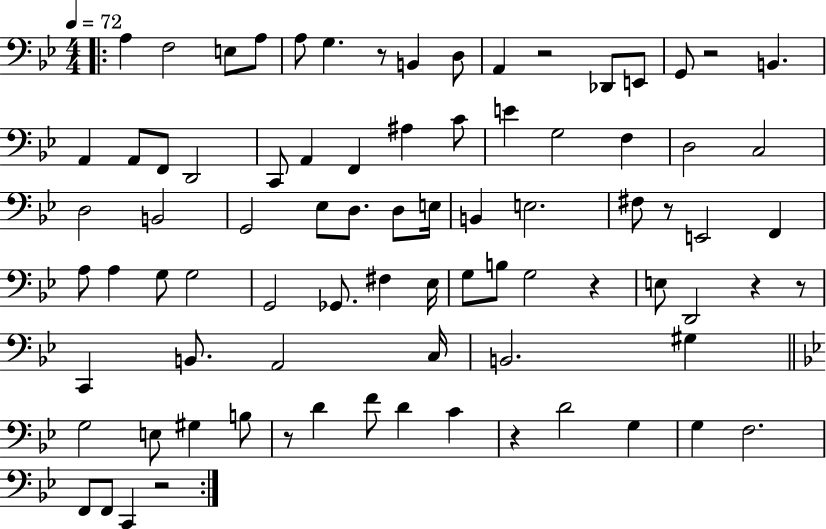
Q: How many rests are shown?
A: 10